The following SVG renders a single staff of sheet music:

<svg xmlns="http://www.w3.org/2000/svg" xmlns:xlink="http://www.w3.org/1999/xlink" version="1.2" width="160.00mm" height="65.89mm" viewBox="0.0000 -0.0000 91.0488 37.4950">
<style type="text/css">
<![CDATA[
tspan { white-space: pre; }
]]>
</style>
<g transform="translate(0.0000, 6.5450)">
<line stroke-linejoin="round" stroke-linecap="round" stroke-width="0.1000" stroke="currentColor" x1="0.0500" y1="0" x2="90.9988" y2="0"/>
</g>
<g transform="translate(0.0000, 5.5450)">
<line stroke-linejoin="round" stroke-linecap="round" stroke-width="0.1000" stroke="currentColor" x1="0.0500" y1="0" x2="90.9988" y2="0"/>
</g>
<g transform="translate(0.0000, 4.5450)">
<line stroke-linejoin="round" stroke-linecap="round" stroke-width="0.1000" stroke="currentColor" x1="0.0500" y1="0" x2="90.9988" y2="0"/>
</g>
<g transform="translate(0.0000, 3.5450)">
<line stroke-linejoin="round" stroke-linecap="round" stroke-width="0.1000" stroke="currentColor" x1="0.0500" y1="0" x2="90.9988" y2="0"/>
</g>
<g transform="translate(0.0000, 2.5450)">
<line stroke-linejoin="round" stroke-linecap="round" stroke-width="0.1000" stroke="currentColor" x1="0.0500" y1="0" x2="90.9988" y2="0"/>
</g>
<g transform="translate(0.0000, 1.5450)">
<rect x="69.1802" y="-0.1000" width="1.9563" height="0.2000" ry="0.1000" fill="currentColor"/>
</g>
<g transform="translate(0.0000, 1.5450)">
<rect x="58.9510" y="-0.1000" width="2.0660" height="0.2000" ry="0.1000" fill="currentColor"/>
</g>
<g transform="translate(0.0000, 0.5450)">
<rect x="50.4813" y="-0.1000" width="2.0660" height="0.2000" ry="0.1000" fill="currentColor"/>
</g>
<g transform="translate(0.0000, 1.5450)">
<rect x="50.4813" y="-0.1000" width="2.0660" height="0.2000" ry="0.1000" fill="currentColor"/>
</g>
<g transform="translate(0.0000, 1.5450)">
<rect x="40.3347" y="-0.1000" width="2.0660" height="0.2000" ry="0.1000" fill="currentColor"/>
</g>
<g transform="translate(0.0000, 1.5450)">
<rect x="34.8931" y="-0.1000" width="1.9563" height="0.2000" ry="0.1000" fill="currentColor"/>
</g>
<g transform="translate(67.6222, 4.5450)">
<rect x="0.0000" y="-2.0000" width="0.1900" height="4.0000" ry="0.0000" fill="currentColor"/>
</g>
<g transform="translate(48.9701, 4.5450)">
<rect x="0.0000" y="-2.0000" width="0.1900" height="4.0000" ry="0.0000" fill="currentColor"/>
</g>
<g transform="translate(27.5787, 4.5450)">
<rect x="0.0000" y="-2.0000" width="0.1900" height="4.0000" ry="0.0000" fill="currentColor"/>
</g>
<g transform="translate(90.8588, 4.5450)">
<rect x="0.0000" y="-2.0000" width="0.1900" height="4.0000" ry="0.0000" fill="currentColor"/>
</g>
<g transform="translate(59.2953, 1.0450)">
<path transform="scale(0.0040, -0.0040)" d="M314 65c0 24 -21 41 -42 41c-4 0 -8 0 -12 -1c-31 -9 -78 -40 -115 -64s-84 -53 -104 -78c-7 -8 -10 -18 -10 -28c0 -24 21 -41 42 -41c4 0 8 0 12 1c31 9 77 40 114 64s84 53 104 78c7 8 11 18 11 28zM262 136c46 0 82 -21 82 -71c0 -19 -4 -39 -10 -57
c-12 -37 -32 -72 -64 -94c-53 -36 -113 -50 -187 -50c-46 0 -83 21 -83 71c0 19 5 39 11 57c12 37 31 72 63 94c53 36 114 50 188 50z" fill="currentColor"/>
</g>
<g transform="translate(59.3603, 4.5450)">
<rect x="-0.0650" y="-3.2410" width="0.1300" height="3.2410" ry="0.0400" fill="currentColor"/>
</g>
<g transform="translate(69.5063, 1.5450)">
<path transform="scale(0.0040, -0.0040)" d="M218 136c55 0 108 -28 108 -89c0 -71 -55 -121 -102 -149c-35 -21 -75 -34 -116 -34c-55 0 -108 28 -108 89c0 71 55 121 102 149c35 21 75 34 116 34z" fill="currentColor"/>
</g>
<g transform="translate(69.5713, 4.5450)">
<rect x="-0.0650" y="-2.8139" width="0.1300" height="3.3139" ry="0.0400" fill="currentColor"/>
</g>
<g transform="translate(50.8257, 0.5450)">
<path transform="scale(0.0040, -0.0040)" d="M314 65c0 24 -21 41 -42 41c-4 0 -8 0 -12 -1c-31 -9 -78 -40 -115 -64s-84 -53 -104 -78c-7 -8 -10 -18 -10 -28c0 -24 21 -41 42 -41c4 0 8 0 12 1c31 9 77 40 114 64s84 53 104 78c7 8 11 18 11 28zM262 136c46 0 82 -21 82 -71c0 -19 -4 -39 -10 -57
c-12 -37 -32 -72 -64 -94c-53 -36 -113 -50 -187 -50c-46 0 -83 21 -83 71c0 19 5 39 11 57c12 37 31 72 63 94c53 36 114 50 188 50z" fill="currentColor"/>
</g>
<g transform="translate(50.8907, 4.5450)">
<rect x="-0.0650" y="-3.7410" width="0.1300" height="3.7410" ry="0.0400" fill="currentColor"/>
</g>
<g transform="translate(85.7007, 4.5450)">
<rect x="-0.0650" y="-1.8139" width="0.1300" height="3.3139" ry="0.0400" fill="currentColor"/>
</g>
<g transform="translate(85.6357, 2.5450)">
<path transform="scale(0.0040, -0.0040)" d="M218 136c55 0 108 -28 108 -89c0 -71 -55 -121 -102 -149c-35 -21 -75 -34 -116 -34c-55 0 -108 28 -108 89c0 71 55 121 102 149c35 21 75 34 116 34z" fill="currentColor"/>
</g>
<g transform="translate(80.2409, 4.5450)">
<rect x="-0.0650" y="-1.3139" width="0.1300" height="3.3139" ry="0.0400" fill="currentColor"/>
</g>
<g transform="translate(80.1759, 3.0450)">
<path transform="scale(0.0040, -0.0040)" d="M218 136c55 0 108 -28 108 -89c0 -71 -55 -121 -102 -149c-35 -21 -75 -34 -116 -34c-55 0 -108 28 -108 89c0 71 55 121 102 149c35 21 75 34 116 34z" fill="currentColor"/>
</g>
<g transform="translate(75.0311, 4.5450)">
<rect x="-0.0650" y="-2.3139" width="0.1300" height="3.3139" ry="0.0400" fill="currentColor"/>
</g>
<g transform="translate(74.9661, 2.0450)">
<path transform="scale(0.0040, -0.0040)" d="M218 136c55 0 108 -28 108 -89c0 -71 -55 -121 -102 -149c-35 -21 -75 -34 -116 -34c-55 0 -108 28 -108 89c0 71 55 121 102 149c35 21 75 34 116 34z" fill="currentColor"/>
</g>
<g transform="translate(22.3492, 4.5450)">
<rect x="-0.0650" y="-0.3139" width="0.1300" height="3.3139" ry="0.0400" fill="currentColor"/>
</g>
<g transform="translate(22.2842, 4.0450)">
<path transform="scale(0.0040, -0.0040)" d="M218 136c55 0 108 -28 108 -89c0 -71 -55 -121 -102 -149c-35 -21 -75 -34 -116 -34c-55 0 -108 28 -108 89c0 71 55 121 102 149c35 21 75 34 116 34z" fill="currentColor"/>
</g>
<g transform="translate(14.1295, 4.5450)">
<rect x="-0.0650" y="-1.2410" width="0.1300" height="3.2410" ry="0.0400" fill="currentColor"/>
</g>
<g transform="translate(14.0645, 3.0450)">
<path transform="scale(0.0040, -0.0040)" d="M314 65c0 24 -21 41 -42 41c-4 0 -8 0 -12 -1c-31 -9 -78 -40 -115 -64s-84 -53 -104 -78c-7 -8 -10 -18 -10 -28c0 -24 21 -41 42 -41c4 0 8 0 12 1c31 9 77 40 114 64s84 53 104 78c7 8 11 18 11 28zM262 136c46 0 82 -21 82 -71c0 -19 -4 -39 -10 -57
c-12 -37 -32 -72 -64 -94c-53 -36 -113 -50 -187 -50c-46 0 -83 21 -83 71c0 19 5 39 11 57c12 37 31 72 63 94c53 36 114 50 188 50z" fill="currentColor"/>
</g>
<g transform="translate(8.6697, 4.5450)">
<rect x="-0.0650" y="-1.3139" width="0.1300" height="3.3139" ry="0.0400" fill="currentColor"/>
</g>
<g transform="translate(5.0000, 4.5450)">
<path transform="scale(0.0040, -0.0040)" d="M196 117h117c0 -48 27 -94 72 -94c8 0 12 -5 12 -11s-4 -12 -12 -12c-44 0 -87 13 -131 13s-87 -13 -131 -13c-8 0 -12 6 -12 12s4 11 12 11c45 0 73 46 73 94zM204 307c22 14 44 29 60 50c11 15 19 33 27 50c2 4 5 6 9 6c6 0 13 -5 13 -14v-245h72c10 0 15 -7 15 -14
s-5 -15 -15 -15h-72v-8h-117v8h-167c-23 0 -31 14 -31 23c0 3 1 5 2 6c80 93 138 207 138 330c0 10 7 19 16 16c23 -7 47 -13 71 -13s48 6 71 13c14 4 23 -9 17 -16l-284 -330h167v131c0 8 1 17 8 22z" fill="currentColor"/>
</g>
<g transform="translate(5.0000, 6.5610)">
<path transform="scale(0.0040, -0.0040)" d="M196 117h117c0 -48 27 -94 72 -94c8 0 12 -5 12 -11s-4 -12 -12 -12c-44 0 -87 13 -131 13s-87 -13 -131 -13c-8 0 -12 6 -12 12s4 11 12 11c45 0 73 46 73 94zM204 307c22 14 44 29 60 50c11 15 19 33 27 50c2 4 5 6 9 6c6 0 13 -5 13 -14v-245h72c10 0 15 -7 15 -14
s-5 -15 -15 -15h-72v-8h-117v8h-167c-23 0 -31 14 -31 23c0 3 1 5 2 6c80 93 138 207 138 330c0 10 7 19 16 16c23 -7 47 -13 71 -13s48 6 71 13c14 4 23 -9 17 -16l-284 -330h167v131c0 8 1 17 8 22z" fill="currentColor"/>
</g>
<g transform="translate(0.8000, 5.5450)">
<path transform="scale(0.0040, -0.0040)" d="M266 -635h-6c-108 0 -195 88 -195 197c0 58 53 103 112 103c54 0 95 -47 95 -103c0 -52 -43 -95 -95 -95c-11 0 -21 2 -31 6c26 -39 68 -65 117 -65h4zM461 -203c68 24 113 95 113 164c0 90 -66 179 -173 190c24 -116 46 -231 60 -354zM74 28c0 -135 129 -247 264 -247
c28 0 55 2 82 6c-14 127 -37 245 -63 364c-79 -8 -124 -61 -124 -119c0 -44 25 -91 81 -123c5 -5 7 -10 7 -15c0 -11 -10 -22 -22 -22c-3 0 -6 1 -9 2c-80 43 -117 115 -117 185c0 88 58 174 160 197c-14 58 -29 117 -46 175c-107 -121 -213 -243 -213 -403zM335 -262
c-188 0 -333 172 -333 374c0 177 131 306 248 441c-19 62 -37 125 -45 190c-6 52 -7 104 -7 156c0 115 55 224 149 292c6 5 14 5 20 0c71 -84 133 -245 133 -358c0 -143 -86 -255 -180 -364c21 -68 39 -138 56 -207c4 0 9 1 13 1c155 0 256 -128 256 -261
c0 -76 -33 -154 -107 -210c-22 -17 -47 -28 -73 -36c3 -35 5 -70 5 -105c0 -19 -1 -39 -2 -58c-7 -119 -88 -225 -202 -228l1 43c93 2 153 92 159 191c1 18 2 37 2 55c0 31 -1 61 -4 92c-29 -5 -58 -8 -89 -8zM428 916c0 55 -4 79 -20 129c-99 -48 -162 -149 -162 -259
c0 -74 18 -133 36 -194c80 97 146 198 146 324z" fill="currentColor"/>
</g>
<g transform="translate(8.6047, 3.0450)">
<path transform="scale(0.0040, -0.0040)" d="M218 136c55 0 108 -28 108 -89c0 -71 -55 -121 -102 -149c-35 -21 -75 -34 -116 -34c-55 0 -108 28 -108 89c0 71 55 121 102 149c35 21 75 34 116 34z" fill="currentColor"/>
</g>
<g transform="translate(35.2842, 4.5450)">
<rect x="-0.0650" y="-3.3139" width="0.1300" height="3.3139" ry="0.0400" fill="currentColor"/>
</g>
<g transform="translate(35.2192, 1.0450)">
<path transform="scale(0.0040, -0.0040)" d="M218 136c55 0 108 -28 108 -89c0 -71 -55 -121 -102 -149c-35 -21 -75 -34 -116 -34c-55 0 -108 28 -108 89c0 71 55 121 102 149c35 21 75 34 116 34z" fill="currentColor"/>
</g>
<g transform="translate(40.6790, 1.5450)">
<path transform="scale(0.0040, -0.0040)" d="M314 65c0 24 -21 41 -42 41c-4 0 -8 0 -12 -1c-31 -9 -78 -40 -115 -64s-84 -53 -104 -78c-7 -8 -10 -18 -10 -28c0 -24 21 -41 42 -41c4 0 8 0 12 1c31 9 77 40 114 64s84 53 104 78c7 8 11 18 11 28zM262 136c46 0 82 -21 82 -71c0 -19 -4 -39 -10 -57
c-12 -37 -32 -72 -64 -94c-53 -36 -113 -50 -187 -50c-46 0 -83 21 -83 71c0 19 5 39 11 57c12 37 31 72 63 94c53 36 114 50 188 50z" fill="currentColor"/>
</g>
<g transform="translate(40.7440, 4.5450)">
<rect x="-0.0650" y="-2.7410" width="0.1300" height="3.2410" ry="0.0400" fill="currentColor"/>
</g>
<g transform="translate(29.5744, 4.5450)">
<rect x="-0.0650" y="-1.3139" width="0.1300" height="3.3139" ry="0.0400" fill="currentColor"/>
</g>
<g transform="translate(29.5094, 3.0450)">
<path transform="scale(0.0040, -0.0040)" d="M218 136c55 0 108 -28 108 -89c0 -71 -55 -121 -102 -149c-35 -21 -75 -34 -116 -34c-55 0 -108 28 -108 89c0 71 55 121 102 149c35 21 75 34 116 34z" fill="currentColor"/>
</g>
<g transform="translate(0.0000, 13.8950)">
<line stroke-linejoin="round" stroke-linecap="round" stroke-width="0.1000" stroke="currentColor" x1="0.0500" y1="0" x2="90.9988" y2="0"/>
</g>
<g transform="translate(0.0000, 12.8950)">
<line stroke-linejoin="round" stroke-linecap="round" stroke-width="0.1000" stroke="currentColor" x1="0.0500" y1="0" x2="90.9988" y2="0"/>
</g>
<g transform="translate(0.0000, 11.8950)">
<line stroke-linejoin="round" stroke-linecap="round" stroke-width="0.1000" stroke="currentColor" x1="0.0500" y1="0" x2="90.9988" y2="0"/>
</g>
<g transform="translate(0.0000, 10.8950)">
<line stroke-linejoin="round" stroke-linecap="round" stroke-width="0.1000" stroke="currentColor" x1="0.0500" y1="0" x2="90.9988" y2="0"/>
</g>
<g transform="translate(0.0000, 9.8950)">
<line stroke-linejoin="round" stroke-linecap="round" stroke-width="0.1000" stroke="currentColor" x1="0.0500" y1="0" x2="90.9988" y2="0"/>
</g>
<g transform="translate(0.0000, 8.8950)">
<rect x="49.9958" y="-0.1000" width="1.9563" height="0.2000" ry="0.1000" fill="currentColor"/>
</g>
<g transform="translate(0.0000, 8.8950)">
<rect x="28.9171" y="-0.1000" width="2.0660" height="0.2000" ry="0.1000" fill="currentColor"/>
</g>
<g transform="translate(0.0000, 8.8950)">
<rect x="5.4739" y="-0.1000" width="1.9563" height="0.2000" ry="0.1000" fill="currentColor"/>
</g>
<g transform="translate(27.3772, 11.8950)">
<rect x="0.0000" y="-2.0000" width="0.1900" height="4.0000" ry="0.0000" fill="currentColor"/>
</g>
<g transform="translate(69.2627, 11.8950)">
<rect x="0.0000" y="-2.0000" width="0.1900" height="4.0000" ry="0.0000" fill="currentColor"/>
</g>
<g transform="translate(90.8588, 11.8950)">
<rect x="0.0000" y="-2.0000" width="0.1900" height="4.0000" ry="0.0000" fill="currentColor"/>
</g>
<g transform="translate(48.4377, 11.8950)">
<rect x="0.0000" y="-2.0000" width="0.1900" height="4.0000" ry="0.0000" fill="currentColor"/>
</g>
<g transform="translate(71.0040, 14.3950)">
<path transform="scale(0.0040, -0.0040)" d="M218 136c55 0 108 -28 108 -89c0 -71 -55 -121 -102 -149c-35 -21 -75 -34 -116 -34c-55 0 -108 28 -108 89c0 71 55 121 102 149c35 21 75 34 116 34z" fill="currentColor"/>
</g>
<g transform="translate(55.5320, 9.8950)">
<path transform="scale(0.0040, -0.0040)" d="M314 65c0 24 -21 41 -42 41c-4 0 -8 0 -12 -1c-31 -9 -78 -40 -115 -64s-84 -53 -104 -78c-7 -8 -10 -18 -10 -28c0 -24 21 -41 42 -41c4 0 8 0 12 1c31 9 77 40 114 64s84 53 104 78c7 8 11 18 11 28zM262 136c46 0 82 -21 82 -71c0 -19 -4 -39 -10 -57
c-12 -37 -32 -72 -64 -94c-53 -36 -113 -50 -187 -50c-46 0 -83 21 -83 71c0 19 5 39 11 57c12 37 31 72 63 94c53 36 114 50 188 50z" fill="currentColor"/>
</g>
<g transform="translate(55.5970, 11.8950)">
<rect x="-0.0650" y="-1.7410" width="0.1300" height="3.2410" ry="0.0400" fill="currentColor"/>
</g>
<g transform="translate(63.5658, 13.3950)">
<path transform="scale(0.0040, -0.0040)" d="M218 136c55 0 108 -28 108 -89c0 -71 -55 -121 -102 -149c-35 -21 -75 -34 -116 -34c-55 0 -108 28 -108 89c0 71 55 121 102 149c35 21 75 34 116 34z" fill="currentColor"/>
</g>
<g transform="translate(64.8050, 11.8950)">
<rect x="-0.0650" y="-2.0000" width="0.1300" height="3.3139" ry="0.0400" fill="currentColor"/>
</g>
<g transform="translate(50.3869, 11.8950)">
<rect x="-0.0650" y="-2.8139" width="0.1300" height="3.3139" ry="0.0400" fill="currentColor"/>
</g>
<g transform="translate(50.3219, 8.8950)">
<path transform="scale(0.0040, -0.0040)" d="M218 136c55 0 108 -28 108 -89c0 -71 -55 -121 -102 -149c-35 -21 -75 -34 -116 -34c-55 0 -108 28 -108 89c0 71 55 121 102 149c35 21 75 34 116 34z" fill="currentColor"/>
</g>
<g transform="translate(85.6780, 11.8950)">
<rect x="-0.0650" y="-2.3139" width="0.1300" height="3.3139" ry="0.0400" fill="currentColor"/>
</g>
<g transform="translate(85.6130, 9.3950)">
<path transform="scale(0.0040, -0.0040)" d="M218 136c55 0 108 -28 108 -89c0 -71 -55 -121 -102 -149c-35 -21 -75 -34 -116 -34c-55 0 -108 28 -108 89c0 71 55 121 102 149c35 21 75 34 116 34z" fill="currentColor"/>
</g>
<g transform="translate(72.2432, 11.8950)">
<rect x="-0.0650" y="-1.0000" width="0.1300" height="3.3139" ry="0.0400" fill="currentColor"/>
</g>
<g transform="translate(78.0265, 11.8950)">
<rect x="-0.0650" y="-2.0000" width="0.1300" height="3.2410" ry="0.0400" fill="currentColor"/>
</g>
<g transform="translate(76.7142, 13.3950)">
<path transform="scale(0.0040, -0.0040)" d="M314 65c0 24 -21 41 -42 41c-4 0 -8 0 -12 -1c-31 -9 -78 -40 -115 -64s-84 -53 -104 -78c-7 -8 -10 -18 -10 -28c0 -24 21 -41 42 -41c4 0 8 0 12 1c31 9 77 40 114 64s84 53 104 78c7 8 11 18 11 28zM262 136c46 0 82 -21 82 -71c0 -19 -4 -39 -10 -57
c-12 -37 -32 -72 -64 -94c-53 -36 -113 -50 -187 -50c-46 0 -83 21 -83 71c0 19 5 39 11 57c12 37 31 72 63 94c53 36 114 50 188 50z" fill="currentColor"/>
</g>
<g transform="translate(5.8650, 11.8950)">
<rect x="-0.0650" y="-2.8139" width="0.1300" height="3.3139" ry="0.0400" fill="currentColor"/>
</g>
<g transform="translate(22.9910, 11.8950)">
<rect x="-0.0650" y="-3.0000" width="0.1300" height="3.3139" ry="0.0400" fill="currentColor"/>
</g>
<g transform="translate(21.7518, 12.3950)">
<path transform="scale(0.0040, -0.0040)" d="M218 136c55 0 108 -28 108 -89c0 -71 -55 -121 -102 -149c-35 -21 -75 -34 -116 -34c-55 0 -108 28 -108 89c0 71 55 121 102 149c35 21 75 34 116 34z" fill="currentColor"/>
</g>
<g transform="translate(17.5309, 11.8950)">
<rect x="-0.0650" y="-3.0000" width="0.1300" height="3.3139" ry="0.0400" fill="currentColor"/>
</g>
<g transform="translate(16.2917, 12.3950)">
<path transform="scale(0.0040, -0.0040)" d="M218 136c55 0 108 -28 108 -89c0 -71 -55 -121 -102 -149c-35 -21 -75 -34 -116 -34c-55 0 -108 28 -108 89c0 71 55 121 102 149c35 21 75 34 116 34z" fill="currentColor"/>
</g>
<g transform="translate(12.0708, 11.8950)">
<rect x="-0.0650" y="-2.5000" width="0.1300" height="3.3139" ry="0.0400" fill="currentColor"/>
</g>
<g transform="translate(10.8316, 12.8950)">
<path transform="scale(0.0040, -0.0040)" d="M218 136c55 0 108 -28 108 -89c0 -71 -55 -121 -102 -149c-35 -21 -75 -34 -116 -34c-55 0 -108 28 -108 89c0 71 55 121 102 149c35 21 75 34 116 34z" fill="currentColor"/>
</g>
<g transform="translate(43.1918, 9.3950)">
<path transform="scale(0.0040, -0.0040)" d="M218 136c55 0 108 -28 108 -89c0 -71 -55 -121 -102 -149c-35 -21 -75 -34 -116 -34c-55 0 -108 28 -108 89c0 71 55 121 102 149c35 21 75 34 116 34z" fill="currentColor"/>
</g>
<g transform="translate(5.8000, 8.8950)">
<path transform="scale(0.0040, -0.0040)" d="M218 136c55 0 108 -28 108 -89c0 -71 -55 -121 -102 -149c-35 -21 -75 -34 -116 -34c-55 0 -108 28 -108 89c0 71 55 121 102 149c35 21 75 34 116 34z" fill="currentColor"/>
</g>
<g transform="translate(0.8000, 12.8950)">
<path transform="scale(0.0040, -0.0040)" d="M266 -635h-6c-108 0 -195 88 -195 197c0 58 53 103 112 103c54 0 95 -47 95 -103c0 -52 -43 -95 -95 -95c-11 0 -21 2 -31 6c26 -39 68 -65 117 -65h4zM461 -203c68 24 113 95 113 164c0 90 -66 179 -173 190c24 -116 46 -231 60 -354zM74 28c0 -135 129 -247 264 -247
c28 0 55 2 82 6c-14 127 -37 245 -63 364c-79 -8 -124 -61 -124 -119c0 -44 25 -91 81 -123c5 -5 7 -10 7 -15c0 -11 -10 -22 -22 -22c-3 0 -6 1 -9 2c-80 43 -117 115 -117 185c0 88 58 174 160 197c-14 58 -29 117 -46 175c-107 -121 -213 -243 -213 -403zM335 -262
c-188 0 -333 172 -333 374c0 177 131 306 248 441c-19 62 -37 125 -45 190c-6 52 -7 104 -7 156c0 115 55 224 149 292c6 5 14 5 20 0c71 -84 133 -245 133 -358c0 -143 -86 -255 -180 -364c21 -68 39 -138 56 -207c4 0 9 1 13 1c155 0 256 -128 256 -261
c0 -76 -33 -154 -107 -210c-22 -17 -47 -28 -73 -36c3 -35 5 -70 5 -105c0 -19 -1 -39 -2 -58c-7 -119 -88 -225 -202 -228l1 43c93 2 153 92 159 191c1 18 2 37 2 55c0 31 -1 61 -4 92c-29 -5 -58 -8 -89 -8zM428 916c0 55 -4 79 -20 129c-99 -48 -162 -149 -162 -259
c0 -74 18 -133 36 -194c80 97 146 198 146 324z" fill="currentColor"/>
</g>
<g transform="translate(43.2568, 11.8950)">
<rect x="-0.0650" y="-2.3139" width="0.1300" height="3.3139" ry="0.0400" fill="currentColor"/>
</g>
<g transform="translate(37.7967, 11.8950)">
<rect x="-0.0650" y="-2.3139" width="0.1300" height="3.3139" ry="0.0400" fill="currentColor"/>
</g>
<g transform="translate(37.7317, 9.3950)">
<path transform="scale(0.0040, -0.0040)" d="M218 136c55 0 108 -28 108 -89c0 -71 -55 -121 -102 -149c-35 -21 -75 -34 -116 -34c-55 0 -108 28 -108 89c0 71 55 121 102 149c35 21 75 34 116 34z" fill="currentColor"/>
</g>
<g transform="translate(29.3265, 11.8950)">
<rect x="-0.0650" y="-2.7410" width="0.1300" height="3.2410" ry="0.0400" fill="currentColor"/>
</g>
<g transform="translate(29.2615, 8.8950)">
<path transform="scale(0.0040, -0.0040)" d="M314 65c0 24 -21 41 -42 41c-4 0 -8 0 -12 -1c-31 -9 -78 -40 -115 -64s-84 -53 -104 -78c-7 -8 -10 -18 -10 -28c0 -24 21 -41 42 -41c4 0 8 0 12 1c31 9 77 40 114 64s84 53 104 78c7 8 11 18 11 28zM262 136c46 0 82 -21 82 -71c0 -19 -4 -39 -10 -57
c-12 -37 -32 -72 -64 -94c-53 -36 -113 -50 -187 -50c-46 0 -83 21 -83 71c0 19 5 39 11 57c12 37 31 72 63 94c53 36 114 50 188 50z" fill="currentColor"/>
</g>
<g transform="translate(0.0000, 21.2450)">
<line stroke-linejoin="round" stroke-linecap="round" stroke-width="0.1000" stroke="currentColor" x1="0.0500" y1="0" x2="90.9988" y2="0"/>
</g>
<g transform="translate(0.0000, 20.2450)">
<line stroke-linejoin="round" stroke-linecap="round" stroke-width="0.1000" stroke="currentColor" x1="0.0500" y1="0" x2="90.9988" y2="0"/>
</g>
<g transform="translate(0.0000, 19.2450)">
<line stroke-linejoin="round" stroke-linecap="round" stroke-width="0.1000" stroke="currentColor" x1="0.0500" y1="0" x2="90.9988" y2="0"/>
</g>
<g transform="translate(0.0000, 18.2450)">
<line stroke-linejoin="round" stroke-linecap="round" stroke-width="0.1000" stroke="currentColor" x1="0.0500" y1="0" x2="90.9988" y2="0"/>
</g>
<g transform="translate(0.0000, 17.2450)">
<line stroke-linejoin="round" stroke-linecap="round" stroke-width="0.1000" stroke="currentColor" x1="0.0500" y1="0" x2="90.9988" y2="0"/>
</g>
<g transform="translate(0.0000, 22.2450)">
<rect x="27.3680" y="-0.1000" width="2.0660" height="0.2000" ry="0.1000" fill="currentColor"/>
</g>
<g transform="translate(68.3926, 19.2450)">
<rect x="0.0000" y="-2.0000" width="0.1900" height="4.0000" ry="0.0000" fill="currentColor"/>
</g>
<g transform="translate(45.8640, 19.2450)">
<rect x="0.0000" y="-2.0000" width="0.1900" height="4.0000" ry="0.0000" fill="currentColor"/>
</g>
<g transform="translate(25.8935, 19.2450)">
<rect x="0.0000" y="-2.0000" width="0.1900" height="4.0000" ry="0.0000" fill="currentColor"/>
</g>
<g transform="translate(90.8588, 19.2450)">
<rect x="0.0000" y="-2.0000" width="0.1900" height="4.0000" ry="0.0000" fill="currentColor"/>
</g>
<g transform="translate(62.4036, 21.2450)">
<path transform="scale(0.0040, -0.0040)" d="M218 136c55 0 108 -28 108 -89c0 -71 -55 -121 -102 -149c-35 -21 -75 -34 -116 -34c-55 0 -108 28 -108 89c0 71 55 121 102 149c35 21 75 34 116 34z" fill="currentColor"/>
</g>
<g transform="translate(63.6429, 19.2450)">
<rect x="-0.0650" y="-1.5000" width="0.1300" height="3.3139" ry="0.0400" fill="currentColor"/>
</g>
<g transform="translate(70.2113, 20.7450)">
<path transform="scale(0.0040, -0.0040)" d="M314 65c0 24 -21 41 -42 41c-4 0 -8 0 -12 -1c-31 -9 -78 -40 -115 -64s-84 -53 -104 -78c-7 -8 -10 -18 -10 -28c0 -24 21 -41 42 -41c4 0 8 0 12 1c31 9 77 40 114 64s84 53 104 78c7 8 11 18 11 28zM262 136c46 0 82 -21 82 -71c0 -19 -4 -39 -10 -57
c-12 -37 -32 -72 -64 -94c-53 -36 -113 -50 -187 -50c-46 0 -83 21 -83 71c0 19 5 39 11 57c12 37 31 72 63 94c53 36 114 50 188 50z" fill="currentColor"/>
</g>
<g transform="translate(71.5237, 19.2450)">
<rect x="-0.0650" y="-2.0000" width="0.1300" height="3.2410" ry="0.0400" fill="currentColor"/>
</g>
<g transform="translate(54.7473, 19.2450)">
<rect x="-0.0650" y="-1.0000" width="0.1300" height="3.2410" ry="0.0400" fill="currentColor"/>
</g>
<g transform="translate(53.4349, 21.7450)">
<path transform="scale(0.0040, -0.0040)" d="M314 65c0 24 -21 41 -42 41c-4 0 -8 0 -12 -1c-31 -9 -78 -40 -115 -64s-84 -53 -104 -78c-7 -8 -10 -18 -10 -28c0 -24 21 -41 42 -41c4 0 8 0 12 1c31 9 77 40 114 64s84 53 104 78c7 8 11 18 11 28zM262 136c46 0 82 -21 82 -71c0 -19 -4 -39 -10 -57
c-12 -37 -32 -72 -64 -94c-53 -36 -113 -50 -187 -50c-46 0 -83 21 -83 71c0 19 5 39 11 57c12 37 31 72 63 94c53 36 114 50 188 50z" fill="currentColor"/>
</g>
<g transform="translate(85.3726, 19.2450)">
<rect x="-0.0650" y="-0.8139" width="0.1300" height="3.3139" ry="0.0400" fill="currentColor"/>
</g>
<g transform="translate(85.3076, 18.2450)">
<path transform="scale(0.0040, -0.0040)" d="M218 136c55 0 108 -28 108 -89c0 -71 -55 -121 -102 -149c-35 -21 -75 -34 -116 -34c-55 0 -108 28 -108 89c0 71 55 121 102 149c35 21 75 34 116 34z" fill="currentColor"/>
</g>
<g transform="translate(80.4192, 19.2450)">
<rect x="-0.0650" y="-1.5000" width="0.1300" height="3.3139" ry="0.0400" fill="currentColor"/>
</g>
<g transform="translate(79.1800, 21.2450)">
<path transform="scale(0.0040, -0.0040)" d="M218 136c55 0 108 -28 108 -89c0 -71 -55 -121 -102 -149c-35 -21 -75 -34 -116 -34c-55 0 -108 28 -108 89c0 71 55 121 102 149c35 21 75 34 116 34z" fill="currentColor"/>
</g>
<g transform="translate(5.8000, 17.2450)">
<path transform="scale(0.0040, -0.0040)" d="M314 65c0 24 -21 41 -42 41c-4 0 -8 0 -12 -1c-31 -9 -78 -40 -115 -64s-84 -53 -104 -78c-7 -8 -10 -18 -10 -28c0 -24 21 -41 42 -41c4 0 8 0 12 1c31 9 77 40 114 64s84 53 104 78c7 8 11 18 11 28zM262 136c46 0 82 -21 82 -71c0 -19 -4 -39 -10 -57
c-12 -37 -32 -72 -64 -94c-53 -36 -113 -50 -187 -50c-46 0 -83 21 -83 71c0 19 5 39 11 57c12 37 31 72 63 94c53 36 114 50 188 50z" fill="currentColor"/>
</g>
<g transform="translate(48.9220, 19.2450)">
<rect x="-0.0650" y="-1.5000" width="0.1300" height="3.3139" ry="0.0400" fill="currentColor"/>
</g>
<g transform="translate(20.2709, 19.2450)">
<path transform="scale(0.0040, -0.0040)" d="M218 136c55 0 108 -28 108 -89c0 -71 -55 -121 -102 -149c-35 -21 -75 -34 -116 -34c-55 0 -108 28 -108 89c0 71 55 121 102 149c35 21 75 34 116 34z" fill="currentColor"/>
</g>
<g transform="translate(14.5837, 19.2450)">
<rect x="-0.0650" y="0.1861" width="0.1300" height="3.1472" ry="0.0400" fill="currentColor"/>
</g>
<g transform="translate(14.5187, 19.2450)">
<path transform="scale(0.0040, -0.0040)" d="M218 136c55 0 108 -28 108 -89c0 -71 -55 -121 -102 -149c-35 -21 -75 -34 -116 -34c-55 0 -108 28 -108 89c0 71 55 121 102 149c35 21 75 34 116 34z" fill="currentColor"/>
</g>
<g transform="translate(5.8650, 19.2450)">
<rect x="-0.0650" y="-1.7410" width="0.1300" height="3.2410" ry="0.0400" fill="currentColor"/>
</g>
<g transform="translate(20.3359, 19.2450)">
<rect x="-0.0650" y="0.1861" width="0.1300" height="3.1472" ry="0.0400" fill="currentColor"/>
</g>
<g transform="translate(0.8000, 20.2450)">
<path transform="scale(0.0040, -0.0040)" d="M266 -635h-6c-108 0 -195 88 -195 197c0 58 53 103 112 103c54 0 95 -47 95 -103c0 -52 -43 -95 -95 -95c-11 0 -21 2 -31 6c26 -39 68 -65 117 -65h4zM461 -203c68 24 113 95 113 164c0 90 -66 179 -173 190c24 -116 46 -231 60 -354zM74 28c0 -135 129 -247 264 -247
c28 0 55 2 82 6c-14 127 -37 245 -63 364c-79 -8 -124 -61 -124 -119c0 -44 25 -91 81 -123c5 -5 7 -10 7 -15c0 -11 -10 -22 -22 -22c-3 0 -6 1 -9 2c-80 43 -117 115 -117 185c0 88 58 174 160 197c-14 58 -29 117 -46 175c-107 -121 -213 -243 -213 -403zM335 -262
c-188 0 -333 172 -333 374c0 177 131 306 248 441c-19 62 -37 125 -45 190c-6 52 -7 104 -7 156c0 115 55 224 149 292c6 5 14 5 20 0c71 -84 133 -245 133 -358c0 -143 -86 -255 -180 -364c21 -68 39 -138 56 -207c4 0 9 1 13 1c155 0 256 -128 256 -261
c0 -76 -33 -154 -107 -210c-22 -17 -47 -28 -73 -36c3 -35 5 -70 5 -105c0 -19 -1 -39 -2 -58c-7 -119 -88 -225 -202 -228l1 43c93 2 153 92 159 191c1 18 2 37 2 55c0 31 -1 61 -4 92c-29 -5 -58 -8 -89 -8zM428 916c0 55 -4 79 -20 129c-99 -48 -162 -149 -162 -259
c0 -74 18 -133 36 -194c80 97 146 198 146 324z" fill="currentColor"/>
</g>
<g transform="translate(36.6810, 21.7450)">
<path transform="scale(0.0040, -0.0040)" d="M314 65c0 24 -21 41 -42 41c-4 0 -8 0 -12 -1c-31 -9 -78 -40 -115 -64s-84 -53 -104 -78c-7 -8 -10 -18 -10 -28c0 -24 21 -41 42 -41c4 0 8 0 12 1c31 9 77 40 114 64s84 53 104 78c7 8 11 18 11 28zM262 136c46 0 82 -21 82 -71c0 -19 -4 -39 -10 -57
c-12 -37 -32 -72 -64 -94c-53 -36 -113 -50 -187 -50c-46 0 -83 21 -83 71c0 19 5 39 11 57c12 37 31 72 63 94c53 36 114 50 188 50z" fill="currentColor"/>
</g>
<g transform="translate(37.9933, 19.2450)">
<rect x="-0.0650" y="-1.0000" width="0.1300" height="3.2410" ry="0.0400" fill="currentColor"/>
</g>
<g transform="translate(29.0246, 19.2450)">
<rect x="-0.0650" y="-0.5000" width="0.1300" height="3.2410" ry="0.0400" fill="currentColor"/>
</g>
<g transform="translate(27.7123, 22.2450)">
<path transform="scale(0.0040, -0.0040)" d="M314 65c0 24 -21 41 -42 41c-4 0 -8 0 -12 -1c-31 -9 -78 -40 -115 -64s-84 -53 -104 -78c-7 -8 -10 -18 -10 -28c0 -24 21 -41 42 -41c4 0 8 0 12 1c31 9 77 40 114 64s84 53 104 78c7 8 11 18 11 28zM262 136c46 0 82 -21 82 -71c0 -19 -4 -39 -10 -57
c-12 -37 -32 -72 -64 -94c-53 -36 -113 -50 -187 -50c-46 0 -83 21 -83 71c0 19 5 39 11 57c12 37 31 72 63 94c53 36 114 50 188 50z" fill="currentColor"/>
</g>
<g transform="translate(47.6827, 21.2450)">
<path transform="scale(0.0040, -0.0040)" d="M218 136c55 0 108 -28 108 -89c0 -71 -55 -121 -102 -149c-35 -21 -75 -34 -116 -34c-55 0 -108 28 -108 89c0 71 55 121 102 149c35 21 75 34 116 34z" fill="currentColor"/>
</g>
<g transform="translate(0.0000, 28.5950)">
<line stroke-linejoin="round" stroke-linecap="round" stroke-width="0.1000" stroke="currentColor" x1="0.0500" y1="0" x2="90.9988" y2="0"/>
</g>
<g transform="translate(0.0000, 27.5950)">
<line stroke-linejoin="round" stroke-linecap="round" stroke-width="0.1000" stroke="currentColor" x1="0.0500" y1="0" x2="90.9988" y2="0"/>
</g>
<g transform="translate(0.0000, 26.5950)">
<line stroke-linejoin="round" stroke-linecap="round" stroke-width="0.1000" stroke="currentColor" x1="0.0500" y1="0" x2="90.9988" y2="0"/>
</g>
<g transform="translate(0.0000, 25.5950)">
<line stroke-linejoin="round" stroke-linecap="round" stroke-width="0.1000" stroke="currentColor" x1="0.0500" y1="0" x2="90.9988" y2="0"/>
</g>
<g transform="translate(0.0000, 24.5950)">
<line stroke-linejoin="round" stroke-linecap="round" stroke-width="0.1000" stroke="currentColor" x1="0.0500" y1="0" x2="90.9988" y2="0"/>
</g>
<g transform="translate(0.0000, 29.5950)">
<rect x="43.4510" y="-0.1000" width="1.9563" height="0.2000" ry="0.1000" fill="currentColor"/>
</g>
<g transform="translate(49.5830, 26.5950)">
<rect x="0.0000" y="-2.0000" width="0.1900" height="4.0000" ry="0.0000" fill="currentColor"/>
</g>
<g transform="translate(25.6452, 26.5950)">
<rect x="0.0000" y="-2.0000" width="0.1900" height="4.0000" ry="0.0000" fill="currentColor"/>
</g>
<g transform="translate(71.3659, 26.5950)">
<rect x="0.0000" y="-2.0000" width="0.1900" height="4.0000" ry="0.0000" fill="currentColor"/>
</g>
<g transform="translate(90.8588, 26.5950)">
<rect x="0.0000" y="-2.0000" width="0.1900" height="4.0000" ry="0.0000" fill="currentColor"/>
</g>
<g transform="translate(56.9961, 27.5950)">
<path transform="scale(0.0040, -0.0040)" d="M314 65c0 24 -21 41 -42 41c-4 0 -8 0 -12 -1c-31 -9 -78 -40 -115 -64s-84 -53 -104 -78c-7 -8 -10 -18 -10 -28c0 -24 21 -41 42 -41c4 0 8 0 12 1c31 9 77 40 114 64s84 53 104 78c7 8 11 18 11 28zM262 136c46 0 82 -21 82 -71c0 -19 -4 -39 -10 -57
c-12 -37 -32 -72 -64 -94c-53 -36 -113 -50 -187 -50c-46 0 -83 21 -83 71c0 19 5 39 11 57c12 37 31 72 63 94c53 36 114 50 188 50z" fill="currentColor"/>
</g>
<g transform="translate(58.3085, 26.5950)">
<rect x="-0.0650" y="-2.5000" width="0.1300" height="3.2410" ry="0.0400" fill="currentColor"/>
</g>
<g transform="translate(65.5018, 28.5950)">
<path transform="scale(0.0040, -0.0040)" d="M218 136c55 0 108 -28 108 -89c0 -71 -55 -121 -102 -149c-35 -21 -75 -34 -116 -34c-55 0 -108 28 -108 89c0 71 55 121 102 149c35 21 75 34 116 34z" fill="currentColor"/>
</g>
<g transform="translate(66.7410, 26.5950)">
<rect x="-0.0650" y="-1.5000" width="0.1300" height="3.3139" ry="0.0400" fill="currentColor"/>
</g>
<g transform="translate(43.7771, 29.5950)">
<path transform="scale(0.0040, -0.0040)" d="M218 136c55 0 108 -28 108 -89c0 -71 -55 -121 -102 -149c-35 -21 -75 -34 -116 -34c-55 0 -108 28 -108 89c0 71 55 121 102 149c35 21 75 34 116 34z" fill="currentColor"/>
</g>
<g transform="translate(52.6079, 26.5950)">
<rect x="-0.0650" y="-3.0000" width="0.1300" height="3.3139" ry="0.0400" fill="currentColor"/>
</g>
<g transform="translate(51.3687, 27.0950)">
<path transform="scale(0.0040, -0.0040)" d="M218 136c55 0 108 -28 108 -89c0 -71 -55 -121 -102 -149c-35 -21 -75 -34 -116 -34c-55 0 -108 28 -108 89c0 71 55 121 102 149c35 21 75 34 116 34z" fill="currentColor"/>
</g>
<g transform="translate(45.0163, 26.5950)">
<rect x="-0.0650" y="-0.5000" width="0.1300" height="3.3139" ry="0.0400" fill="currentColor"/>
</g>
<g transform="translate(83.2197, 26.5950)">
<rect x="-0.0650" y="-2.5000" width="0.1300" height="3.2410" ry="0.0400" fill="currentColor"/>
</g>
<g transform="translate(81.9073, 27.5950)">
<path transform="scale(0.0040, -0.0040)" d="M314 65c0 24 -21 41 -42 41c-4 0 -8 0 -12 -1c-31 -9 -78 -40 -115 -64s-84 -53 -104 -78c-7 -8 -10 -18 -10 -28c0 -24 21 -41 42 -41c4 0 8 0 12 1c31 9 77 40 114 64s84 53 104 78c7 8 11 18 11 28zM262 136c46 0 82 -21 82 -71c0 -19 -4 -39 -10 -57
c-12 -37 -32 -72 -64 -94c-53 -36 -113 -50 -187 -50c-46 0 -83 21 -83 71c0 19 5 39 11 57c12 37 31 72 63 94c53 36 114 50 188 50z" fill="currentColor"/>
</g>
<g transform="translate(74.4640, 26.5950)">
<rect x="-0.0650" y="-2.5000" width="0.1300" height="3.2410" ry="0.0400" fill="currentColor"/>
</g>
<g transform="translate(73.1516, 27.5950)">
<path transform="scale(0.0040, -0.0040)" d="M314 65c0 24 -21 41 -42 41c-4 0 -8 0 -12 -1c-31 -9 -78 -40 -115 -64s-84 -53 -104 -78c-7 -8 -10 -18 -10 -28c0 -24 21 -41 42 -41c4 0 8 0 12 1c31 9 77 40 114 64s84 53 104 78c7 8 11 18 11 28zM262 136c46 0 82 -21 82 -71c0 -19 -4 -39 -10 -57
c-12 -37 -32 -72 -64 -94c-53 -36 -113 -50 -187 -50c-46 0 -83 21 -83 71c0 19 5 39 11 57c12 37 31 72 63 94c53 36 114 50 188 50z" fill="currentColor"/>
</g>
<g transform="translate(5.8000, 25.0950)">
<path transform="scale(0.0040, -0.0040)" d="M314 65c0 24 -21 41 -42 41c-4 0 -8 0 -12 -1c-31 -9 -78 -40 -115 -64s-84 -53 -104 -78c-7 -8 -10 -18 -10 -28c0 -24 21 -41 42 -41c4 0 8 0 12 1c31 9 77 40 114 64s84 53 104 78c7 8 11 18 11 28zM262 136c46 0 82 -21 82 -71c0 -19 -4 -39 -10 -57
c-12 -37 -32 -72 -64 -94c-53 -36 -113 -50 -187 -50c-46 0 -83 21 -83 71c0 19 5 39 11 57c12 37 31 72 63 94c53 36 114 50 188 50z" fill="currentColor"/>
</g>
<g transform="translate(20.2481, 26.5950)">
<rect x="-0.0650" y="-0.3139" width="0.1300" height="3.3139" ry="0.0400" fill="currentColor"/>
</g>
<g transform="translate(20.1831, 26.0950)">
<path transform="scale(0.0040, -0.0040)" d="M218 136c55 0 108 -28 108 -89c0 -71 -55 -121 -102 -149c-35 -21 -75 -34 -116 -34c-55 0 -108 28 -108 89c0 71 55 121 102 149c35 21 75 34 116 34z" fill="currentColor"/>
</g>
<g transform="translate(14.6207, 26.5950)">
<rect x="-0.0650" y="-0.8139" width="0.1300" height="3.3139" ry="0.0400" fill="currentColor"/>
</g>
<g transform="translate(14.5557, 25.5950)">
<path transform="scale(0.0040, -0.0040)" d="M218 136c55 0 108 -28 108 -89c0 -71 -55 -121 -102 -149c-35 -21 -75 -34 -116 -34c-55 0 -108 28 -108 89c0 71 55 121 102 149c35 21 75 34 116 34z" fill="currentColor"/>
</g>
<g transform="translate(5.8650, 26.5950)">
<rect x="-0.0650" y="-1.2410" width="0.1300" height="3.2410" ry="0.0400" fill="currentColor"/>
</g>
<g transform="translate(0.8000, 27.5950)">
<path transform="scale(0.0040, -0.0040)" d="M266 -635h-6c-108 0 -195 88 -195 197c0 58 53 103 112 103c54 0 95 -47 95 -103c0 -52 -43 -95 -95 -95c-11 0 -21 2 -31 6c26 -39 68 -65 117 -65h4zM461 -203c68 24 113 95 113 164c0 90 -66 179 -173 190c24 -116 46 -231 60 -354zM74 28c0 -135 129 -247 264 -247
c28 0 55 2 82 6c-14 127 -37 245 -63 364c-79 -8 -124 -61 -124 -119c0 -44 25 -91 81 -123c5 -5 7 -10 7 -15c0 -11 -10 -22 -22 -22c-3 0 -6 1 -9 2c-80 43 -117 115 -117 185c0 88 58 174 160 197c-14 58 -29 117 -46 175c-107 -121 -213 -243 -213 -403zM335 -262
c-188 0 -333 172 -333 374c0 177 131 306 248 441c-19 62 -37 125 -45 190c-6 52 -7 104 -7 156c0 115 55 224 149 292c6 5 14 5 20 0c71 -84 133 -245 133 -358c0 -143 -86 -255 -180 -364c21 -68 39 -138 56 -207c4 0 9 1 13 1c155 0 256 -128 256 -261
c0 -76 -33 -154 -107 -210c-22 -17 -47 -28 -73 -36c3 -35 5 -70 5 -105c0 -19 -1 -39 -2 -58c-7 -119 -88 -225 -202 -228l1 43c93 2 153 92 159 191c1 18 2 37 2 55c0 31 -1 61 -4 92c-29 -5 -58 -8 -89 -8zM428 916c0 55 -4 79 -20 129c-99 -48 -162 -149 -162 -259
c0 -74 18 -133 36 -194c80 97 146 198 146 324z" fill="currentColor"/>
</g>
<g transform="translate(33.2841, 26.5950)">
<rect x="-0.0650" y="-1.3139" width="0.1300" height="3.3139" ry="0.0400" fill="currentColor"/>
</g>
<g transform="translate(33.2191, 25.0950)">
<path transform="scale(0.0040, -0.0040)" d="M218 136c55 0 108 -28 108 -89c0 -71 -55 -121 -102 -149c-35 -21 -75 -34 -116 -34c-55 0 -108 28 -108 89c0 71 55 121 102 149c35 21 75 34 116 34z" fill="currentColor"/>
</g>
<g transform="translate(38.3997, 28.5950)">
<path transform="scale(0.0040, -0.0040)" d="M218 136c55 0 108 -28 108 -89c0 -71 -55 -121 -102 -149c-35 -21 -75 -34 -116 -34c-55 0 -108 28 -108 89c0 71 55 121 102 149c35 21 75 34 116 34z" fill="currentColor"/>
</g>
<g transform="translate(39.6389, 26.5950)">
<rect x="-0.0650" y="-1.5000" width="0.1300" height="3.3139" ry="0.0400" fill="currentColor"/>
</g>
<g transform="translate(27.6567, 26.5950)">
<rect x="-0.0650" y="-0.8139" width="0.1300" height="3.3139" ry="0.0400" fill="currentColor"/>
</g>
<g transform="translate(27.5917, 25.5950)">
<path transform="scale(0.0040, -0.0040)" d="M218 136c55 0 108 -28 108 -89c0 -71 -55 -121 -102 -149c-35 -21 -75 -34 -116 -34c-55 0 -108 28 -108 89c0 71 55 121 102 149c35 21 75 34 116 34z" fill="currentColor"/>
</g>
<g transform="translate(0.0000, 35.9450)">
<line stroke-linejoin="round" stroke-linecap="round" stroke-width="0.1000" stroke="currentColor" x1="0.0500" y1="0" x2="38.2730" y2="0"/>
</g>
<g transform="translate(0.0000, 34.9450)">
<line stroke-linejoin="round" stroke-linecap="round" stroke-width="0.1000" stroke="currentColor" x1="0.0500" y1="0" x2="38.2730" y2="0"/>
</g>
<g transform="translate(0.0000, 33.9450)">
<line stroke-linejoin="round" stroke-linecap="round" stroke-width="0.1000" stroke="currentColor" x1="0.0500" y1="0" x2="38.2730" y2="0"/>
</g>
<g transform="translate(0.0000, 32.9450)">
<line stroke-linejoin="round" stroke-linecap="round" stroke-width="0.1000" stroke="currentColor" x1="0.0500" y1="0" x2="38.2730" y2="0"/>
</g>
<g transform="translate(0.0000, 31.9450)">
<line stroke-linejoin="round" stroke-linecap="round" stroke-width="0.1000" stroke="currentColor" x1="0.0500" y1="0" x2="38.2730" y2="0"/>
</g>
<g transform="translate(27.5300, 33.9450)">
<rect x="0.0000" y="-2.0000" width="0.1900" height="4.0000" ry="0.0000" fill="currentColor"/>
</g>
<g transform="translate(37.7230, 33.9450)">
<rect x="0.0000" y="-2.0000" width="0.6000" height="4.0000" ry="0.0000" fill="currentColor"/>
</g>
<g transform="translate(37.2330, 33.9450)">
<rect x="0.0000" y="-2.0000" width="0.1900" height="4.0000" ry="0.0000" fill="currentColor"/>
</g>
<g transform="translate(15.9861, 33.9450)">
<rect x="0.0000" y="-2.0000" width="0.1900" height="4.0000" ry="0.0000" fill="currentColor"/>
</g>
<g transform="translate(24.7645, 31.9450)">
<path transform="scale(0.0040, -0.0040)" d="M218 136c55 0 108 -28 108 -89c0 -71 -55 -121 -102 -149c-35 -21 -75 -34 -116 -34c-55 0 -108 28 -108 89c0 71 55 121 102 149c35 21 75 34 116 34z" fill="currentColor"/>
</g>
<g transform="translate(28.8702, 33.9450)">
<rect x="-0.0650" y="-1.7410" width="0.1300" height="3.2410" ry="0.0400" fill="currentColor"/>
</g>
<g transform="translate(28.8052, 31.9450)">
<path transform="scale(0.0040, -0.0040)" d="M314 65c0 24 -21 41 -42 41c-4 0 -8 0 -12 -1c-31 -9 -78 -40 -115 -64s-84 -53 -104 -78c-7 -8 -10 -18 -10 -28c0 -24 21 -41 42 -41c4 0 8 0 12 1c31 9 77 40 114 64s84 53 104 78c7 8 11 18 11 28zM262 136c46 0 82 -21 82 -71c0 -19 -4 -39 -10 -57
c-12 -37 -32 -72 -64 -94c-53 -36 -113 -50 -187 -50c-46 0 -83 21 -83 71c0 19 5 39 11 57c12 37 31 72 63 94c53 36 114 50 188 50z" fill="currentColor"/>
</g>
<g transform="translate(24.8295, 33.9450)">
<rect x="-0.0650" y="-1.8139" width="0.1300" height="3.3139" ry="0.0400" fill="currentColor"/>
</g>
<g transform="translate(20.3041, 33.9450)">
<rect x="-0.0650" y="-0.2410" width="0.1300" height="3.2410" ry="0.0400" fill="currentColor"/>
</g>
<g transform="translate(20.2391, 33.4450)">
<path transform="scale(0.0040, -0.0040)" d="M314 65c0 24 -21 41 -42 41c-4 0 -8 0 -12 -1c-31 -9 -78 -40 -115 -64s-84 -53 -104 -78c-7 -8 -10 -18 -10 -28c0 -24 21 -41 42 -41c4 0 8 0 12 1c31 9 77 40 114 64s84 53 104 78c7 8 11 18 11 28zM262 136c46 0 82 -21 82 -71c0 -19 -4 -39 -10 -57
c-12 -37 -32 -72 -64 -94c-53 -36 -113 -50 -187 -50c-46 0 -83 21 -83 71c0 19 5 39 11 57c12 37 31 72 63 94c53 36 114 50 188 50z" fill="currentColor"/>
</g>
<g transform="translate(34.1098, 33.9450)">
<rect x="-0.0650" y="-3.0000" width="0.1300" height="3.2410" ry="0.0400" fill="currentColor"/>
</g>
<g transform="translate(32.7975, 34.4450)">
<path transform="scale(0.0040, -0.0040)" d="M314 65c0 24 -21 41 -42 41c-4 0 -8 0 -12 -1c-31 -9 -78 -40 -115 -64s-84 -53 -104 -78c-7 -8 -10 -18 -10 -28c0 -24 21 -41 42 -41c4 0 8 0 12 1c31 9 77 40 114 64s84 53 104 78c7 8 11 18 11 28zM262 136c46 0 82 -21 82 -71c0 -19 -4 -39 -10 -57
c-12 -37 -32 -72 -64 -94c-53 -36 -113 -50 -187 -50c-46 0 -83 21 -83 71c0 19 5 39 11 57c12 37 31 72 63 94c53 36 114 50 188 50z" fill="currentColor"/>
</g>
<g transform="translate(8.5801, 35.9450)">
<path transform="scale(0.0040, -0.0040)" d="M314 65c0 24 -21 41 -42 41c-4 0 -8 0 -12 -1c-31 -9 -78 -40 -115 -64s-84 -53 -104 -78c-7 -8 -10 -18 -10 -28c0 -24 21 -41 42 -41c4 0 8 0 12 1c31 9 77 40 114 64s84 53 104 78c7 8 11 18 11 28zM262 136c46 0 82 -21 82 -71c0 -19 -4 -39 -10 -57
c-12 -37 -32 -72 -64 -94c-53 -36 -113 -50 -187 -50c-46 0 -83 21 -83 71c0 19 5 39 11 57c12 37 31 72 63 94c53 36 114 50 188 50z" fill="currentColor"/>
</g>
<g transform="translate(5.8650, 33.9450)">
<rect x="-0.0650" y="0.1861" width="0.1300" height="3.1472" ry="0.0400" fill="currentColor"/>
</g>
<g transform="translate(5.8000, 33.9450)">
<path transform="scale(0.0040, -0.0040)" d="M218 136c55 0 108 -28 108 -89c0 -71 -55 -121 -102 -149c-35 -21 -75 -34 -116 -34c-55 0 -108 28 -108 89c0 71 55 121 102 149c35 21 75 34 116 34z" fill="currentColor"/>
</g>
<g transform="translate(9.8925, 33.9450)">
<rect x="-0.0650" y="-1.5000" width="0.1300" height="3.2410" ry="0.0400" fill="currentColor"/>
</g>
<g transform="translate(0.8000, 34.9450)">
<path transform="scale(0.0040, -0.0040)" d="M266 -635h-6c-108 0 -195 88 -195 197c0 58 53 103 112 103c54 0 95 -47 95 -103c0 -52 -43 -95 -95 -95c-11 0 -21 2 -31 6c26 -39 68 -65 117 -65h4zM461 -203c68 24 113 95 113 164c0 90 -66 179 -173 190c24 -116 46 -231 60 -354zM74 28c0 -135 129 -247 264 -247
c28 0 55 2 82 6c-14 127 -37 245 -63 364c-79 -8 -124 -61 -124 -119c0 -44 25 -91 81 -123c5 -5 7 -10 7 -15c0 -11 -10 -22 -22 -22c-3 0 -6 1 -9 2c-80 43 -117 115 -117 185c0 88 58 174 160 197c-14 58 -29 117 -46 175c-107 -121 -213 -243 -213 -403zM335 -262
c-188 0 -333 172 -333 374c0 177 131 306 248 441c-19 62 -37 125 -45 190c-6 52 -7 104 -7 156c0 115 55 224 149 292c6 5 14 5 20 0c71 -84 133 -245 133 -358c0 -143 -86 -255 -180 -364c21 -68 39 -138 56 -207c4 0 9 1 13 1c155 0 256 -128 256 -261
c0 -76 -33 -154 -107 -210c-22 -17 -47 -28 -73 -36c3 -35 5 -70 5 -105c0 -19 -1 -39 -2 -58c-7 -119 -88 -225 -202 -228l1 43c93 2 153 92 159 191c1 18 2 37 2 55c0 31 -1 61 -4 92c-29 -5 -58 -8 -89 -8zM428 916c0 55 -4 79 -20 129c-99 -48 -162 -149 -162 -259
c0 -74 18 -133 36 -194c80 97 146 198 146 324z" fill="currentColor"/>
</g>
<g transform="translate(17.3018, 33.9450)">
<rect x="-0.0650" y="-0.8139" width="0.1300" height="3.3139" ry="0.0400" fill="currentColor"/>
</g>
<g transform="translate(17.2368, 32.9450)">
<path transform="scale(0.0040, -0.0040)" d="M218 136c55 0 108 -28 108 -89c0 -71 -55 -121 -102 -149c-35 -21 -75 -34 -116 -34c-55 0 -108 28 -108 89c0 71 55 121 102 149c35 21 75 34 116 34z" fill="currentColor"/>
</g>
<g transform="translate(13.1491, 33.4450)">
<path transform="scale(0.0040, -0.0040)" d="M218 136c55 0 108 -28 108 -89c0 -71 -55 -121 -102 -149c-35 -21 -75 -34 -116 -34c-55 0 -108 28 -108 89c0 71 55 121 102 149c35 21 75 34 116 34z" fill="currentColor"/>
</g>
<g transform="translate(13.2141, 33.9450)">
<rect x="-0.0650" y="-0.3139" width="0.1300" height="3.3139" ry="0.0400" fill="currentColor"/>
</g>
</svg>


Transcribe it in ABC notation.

X:1
T:
M:4/4
L:1/8
K:C
e2 e4 c2 | e2 b2 a4 | c'4 b4 | a2 g2 e2 f2 |
a2 G2 A2 A2 | a4 g2 g2 | a2 f4 F2 | D2 F4 g2 |
f4 B2 B2 | C4 D4 | E2 D4 E2 | F4 E2 d2 |
e4 d2 c2 | d2 e2 E2 C2 | A2 G4 E2 | G4 G4 |
B2 E4 c2 | d2 c4 f2 | f4 A4 |]